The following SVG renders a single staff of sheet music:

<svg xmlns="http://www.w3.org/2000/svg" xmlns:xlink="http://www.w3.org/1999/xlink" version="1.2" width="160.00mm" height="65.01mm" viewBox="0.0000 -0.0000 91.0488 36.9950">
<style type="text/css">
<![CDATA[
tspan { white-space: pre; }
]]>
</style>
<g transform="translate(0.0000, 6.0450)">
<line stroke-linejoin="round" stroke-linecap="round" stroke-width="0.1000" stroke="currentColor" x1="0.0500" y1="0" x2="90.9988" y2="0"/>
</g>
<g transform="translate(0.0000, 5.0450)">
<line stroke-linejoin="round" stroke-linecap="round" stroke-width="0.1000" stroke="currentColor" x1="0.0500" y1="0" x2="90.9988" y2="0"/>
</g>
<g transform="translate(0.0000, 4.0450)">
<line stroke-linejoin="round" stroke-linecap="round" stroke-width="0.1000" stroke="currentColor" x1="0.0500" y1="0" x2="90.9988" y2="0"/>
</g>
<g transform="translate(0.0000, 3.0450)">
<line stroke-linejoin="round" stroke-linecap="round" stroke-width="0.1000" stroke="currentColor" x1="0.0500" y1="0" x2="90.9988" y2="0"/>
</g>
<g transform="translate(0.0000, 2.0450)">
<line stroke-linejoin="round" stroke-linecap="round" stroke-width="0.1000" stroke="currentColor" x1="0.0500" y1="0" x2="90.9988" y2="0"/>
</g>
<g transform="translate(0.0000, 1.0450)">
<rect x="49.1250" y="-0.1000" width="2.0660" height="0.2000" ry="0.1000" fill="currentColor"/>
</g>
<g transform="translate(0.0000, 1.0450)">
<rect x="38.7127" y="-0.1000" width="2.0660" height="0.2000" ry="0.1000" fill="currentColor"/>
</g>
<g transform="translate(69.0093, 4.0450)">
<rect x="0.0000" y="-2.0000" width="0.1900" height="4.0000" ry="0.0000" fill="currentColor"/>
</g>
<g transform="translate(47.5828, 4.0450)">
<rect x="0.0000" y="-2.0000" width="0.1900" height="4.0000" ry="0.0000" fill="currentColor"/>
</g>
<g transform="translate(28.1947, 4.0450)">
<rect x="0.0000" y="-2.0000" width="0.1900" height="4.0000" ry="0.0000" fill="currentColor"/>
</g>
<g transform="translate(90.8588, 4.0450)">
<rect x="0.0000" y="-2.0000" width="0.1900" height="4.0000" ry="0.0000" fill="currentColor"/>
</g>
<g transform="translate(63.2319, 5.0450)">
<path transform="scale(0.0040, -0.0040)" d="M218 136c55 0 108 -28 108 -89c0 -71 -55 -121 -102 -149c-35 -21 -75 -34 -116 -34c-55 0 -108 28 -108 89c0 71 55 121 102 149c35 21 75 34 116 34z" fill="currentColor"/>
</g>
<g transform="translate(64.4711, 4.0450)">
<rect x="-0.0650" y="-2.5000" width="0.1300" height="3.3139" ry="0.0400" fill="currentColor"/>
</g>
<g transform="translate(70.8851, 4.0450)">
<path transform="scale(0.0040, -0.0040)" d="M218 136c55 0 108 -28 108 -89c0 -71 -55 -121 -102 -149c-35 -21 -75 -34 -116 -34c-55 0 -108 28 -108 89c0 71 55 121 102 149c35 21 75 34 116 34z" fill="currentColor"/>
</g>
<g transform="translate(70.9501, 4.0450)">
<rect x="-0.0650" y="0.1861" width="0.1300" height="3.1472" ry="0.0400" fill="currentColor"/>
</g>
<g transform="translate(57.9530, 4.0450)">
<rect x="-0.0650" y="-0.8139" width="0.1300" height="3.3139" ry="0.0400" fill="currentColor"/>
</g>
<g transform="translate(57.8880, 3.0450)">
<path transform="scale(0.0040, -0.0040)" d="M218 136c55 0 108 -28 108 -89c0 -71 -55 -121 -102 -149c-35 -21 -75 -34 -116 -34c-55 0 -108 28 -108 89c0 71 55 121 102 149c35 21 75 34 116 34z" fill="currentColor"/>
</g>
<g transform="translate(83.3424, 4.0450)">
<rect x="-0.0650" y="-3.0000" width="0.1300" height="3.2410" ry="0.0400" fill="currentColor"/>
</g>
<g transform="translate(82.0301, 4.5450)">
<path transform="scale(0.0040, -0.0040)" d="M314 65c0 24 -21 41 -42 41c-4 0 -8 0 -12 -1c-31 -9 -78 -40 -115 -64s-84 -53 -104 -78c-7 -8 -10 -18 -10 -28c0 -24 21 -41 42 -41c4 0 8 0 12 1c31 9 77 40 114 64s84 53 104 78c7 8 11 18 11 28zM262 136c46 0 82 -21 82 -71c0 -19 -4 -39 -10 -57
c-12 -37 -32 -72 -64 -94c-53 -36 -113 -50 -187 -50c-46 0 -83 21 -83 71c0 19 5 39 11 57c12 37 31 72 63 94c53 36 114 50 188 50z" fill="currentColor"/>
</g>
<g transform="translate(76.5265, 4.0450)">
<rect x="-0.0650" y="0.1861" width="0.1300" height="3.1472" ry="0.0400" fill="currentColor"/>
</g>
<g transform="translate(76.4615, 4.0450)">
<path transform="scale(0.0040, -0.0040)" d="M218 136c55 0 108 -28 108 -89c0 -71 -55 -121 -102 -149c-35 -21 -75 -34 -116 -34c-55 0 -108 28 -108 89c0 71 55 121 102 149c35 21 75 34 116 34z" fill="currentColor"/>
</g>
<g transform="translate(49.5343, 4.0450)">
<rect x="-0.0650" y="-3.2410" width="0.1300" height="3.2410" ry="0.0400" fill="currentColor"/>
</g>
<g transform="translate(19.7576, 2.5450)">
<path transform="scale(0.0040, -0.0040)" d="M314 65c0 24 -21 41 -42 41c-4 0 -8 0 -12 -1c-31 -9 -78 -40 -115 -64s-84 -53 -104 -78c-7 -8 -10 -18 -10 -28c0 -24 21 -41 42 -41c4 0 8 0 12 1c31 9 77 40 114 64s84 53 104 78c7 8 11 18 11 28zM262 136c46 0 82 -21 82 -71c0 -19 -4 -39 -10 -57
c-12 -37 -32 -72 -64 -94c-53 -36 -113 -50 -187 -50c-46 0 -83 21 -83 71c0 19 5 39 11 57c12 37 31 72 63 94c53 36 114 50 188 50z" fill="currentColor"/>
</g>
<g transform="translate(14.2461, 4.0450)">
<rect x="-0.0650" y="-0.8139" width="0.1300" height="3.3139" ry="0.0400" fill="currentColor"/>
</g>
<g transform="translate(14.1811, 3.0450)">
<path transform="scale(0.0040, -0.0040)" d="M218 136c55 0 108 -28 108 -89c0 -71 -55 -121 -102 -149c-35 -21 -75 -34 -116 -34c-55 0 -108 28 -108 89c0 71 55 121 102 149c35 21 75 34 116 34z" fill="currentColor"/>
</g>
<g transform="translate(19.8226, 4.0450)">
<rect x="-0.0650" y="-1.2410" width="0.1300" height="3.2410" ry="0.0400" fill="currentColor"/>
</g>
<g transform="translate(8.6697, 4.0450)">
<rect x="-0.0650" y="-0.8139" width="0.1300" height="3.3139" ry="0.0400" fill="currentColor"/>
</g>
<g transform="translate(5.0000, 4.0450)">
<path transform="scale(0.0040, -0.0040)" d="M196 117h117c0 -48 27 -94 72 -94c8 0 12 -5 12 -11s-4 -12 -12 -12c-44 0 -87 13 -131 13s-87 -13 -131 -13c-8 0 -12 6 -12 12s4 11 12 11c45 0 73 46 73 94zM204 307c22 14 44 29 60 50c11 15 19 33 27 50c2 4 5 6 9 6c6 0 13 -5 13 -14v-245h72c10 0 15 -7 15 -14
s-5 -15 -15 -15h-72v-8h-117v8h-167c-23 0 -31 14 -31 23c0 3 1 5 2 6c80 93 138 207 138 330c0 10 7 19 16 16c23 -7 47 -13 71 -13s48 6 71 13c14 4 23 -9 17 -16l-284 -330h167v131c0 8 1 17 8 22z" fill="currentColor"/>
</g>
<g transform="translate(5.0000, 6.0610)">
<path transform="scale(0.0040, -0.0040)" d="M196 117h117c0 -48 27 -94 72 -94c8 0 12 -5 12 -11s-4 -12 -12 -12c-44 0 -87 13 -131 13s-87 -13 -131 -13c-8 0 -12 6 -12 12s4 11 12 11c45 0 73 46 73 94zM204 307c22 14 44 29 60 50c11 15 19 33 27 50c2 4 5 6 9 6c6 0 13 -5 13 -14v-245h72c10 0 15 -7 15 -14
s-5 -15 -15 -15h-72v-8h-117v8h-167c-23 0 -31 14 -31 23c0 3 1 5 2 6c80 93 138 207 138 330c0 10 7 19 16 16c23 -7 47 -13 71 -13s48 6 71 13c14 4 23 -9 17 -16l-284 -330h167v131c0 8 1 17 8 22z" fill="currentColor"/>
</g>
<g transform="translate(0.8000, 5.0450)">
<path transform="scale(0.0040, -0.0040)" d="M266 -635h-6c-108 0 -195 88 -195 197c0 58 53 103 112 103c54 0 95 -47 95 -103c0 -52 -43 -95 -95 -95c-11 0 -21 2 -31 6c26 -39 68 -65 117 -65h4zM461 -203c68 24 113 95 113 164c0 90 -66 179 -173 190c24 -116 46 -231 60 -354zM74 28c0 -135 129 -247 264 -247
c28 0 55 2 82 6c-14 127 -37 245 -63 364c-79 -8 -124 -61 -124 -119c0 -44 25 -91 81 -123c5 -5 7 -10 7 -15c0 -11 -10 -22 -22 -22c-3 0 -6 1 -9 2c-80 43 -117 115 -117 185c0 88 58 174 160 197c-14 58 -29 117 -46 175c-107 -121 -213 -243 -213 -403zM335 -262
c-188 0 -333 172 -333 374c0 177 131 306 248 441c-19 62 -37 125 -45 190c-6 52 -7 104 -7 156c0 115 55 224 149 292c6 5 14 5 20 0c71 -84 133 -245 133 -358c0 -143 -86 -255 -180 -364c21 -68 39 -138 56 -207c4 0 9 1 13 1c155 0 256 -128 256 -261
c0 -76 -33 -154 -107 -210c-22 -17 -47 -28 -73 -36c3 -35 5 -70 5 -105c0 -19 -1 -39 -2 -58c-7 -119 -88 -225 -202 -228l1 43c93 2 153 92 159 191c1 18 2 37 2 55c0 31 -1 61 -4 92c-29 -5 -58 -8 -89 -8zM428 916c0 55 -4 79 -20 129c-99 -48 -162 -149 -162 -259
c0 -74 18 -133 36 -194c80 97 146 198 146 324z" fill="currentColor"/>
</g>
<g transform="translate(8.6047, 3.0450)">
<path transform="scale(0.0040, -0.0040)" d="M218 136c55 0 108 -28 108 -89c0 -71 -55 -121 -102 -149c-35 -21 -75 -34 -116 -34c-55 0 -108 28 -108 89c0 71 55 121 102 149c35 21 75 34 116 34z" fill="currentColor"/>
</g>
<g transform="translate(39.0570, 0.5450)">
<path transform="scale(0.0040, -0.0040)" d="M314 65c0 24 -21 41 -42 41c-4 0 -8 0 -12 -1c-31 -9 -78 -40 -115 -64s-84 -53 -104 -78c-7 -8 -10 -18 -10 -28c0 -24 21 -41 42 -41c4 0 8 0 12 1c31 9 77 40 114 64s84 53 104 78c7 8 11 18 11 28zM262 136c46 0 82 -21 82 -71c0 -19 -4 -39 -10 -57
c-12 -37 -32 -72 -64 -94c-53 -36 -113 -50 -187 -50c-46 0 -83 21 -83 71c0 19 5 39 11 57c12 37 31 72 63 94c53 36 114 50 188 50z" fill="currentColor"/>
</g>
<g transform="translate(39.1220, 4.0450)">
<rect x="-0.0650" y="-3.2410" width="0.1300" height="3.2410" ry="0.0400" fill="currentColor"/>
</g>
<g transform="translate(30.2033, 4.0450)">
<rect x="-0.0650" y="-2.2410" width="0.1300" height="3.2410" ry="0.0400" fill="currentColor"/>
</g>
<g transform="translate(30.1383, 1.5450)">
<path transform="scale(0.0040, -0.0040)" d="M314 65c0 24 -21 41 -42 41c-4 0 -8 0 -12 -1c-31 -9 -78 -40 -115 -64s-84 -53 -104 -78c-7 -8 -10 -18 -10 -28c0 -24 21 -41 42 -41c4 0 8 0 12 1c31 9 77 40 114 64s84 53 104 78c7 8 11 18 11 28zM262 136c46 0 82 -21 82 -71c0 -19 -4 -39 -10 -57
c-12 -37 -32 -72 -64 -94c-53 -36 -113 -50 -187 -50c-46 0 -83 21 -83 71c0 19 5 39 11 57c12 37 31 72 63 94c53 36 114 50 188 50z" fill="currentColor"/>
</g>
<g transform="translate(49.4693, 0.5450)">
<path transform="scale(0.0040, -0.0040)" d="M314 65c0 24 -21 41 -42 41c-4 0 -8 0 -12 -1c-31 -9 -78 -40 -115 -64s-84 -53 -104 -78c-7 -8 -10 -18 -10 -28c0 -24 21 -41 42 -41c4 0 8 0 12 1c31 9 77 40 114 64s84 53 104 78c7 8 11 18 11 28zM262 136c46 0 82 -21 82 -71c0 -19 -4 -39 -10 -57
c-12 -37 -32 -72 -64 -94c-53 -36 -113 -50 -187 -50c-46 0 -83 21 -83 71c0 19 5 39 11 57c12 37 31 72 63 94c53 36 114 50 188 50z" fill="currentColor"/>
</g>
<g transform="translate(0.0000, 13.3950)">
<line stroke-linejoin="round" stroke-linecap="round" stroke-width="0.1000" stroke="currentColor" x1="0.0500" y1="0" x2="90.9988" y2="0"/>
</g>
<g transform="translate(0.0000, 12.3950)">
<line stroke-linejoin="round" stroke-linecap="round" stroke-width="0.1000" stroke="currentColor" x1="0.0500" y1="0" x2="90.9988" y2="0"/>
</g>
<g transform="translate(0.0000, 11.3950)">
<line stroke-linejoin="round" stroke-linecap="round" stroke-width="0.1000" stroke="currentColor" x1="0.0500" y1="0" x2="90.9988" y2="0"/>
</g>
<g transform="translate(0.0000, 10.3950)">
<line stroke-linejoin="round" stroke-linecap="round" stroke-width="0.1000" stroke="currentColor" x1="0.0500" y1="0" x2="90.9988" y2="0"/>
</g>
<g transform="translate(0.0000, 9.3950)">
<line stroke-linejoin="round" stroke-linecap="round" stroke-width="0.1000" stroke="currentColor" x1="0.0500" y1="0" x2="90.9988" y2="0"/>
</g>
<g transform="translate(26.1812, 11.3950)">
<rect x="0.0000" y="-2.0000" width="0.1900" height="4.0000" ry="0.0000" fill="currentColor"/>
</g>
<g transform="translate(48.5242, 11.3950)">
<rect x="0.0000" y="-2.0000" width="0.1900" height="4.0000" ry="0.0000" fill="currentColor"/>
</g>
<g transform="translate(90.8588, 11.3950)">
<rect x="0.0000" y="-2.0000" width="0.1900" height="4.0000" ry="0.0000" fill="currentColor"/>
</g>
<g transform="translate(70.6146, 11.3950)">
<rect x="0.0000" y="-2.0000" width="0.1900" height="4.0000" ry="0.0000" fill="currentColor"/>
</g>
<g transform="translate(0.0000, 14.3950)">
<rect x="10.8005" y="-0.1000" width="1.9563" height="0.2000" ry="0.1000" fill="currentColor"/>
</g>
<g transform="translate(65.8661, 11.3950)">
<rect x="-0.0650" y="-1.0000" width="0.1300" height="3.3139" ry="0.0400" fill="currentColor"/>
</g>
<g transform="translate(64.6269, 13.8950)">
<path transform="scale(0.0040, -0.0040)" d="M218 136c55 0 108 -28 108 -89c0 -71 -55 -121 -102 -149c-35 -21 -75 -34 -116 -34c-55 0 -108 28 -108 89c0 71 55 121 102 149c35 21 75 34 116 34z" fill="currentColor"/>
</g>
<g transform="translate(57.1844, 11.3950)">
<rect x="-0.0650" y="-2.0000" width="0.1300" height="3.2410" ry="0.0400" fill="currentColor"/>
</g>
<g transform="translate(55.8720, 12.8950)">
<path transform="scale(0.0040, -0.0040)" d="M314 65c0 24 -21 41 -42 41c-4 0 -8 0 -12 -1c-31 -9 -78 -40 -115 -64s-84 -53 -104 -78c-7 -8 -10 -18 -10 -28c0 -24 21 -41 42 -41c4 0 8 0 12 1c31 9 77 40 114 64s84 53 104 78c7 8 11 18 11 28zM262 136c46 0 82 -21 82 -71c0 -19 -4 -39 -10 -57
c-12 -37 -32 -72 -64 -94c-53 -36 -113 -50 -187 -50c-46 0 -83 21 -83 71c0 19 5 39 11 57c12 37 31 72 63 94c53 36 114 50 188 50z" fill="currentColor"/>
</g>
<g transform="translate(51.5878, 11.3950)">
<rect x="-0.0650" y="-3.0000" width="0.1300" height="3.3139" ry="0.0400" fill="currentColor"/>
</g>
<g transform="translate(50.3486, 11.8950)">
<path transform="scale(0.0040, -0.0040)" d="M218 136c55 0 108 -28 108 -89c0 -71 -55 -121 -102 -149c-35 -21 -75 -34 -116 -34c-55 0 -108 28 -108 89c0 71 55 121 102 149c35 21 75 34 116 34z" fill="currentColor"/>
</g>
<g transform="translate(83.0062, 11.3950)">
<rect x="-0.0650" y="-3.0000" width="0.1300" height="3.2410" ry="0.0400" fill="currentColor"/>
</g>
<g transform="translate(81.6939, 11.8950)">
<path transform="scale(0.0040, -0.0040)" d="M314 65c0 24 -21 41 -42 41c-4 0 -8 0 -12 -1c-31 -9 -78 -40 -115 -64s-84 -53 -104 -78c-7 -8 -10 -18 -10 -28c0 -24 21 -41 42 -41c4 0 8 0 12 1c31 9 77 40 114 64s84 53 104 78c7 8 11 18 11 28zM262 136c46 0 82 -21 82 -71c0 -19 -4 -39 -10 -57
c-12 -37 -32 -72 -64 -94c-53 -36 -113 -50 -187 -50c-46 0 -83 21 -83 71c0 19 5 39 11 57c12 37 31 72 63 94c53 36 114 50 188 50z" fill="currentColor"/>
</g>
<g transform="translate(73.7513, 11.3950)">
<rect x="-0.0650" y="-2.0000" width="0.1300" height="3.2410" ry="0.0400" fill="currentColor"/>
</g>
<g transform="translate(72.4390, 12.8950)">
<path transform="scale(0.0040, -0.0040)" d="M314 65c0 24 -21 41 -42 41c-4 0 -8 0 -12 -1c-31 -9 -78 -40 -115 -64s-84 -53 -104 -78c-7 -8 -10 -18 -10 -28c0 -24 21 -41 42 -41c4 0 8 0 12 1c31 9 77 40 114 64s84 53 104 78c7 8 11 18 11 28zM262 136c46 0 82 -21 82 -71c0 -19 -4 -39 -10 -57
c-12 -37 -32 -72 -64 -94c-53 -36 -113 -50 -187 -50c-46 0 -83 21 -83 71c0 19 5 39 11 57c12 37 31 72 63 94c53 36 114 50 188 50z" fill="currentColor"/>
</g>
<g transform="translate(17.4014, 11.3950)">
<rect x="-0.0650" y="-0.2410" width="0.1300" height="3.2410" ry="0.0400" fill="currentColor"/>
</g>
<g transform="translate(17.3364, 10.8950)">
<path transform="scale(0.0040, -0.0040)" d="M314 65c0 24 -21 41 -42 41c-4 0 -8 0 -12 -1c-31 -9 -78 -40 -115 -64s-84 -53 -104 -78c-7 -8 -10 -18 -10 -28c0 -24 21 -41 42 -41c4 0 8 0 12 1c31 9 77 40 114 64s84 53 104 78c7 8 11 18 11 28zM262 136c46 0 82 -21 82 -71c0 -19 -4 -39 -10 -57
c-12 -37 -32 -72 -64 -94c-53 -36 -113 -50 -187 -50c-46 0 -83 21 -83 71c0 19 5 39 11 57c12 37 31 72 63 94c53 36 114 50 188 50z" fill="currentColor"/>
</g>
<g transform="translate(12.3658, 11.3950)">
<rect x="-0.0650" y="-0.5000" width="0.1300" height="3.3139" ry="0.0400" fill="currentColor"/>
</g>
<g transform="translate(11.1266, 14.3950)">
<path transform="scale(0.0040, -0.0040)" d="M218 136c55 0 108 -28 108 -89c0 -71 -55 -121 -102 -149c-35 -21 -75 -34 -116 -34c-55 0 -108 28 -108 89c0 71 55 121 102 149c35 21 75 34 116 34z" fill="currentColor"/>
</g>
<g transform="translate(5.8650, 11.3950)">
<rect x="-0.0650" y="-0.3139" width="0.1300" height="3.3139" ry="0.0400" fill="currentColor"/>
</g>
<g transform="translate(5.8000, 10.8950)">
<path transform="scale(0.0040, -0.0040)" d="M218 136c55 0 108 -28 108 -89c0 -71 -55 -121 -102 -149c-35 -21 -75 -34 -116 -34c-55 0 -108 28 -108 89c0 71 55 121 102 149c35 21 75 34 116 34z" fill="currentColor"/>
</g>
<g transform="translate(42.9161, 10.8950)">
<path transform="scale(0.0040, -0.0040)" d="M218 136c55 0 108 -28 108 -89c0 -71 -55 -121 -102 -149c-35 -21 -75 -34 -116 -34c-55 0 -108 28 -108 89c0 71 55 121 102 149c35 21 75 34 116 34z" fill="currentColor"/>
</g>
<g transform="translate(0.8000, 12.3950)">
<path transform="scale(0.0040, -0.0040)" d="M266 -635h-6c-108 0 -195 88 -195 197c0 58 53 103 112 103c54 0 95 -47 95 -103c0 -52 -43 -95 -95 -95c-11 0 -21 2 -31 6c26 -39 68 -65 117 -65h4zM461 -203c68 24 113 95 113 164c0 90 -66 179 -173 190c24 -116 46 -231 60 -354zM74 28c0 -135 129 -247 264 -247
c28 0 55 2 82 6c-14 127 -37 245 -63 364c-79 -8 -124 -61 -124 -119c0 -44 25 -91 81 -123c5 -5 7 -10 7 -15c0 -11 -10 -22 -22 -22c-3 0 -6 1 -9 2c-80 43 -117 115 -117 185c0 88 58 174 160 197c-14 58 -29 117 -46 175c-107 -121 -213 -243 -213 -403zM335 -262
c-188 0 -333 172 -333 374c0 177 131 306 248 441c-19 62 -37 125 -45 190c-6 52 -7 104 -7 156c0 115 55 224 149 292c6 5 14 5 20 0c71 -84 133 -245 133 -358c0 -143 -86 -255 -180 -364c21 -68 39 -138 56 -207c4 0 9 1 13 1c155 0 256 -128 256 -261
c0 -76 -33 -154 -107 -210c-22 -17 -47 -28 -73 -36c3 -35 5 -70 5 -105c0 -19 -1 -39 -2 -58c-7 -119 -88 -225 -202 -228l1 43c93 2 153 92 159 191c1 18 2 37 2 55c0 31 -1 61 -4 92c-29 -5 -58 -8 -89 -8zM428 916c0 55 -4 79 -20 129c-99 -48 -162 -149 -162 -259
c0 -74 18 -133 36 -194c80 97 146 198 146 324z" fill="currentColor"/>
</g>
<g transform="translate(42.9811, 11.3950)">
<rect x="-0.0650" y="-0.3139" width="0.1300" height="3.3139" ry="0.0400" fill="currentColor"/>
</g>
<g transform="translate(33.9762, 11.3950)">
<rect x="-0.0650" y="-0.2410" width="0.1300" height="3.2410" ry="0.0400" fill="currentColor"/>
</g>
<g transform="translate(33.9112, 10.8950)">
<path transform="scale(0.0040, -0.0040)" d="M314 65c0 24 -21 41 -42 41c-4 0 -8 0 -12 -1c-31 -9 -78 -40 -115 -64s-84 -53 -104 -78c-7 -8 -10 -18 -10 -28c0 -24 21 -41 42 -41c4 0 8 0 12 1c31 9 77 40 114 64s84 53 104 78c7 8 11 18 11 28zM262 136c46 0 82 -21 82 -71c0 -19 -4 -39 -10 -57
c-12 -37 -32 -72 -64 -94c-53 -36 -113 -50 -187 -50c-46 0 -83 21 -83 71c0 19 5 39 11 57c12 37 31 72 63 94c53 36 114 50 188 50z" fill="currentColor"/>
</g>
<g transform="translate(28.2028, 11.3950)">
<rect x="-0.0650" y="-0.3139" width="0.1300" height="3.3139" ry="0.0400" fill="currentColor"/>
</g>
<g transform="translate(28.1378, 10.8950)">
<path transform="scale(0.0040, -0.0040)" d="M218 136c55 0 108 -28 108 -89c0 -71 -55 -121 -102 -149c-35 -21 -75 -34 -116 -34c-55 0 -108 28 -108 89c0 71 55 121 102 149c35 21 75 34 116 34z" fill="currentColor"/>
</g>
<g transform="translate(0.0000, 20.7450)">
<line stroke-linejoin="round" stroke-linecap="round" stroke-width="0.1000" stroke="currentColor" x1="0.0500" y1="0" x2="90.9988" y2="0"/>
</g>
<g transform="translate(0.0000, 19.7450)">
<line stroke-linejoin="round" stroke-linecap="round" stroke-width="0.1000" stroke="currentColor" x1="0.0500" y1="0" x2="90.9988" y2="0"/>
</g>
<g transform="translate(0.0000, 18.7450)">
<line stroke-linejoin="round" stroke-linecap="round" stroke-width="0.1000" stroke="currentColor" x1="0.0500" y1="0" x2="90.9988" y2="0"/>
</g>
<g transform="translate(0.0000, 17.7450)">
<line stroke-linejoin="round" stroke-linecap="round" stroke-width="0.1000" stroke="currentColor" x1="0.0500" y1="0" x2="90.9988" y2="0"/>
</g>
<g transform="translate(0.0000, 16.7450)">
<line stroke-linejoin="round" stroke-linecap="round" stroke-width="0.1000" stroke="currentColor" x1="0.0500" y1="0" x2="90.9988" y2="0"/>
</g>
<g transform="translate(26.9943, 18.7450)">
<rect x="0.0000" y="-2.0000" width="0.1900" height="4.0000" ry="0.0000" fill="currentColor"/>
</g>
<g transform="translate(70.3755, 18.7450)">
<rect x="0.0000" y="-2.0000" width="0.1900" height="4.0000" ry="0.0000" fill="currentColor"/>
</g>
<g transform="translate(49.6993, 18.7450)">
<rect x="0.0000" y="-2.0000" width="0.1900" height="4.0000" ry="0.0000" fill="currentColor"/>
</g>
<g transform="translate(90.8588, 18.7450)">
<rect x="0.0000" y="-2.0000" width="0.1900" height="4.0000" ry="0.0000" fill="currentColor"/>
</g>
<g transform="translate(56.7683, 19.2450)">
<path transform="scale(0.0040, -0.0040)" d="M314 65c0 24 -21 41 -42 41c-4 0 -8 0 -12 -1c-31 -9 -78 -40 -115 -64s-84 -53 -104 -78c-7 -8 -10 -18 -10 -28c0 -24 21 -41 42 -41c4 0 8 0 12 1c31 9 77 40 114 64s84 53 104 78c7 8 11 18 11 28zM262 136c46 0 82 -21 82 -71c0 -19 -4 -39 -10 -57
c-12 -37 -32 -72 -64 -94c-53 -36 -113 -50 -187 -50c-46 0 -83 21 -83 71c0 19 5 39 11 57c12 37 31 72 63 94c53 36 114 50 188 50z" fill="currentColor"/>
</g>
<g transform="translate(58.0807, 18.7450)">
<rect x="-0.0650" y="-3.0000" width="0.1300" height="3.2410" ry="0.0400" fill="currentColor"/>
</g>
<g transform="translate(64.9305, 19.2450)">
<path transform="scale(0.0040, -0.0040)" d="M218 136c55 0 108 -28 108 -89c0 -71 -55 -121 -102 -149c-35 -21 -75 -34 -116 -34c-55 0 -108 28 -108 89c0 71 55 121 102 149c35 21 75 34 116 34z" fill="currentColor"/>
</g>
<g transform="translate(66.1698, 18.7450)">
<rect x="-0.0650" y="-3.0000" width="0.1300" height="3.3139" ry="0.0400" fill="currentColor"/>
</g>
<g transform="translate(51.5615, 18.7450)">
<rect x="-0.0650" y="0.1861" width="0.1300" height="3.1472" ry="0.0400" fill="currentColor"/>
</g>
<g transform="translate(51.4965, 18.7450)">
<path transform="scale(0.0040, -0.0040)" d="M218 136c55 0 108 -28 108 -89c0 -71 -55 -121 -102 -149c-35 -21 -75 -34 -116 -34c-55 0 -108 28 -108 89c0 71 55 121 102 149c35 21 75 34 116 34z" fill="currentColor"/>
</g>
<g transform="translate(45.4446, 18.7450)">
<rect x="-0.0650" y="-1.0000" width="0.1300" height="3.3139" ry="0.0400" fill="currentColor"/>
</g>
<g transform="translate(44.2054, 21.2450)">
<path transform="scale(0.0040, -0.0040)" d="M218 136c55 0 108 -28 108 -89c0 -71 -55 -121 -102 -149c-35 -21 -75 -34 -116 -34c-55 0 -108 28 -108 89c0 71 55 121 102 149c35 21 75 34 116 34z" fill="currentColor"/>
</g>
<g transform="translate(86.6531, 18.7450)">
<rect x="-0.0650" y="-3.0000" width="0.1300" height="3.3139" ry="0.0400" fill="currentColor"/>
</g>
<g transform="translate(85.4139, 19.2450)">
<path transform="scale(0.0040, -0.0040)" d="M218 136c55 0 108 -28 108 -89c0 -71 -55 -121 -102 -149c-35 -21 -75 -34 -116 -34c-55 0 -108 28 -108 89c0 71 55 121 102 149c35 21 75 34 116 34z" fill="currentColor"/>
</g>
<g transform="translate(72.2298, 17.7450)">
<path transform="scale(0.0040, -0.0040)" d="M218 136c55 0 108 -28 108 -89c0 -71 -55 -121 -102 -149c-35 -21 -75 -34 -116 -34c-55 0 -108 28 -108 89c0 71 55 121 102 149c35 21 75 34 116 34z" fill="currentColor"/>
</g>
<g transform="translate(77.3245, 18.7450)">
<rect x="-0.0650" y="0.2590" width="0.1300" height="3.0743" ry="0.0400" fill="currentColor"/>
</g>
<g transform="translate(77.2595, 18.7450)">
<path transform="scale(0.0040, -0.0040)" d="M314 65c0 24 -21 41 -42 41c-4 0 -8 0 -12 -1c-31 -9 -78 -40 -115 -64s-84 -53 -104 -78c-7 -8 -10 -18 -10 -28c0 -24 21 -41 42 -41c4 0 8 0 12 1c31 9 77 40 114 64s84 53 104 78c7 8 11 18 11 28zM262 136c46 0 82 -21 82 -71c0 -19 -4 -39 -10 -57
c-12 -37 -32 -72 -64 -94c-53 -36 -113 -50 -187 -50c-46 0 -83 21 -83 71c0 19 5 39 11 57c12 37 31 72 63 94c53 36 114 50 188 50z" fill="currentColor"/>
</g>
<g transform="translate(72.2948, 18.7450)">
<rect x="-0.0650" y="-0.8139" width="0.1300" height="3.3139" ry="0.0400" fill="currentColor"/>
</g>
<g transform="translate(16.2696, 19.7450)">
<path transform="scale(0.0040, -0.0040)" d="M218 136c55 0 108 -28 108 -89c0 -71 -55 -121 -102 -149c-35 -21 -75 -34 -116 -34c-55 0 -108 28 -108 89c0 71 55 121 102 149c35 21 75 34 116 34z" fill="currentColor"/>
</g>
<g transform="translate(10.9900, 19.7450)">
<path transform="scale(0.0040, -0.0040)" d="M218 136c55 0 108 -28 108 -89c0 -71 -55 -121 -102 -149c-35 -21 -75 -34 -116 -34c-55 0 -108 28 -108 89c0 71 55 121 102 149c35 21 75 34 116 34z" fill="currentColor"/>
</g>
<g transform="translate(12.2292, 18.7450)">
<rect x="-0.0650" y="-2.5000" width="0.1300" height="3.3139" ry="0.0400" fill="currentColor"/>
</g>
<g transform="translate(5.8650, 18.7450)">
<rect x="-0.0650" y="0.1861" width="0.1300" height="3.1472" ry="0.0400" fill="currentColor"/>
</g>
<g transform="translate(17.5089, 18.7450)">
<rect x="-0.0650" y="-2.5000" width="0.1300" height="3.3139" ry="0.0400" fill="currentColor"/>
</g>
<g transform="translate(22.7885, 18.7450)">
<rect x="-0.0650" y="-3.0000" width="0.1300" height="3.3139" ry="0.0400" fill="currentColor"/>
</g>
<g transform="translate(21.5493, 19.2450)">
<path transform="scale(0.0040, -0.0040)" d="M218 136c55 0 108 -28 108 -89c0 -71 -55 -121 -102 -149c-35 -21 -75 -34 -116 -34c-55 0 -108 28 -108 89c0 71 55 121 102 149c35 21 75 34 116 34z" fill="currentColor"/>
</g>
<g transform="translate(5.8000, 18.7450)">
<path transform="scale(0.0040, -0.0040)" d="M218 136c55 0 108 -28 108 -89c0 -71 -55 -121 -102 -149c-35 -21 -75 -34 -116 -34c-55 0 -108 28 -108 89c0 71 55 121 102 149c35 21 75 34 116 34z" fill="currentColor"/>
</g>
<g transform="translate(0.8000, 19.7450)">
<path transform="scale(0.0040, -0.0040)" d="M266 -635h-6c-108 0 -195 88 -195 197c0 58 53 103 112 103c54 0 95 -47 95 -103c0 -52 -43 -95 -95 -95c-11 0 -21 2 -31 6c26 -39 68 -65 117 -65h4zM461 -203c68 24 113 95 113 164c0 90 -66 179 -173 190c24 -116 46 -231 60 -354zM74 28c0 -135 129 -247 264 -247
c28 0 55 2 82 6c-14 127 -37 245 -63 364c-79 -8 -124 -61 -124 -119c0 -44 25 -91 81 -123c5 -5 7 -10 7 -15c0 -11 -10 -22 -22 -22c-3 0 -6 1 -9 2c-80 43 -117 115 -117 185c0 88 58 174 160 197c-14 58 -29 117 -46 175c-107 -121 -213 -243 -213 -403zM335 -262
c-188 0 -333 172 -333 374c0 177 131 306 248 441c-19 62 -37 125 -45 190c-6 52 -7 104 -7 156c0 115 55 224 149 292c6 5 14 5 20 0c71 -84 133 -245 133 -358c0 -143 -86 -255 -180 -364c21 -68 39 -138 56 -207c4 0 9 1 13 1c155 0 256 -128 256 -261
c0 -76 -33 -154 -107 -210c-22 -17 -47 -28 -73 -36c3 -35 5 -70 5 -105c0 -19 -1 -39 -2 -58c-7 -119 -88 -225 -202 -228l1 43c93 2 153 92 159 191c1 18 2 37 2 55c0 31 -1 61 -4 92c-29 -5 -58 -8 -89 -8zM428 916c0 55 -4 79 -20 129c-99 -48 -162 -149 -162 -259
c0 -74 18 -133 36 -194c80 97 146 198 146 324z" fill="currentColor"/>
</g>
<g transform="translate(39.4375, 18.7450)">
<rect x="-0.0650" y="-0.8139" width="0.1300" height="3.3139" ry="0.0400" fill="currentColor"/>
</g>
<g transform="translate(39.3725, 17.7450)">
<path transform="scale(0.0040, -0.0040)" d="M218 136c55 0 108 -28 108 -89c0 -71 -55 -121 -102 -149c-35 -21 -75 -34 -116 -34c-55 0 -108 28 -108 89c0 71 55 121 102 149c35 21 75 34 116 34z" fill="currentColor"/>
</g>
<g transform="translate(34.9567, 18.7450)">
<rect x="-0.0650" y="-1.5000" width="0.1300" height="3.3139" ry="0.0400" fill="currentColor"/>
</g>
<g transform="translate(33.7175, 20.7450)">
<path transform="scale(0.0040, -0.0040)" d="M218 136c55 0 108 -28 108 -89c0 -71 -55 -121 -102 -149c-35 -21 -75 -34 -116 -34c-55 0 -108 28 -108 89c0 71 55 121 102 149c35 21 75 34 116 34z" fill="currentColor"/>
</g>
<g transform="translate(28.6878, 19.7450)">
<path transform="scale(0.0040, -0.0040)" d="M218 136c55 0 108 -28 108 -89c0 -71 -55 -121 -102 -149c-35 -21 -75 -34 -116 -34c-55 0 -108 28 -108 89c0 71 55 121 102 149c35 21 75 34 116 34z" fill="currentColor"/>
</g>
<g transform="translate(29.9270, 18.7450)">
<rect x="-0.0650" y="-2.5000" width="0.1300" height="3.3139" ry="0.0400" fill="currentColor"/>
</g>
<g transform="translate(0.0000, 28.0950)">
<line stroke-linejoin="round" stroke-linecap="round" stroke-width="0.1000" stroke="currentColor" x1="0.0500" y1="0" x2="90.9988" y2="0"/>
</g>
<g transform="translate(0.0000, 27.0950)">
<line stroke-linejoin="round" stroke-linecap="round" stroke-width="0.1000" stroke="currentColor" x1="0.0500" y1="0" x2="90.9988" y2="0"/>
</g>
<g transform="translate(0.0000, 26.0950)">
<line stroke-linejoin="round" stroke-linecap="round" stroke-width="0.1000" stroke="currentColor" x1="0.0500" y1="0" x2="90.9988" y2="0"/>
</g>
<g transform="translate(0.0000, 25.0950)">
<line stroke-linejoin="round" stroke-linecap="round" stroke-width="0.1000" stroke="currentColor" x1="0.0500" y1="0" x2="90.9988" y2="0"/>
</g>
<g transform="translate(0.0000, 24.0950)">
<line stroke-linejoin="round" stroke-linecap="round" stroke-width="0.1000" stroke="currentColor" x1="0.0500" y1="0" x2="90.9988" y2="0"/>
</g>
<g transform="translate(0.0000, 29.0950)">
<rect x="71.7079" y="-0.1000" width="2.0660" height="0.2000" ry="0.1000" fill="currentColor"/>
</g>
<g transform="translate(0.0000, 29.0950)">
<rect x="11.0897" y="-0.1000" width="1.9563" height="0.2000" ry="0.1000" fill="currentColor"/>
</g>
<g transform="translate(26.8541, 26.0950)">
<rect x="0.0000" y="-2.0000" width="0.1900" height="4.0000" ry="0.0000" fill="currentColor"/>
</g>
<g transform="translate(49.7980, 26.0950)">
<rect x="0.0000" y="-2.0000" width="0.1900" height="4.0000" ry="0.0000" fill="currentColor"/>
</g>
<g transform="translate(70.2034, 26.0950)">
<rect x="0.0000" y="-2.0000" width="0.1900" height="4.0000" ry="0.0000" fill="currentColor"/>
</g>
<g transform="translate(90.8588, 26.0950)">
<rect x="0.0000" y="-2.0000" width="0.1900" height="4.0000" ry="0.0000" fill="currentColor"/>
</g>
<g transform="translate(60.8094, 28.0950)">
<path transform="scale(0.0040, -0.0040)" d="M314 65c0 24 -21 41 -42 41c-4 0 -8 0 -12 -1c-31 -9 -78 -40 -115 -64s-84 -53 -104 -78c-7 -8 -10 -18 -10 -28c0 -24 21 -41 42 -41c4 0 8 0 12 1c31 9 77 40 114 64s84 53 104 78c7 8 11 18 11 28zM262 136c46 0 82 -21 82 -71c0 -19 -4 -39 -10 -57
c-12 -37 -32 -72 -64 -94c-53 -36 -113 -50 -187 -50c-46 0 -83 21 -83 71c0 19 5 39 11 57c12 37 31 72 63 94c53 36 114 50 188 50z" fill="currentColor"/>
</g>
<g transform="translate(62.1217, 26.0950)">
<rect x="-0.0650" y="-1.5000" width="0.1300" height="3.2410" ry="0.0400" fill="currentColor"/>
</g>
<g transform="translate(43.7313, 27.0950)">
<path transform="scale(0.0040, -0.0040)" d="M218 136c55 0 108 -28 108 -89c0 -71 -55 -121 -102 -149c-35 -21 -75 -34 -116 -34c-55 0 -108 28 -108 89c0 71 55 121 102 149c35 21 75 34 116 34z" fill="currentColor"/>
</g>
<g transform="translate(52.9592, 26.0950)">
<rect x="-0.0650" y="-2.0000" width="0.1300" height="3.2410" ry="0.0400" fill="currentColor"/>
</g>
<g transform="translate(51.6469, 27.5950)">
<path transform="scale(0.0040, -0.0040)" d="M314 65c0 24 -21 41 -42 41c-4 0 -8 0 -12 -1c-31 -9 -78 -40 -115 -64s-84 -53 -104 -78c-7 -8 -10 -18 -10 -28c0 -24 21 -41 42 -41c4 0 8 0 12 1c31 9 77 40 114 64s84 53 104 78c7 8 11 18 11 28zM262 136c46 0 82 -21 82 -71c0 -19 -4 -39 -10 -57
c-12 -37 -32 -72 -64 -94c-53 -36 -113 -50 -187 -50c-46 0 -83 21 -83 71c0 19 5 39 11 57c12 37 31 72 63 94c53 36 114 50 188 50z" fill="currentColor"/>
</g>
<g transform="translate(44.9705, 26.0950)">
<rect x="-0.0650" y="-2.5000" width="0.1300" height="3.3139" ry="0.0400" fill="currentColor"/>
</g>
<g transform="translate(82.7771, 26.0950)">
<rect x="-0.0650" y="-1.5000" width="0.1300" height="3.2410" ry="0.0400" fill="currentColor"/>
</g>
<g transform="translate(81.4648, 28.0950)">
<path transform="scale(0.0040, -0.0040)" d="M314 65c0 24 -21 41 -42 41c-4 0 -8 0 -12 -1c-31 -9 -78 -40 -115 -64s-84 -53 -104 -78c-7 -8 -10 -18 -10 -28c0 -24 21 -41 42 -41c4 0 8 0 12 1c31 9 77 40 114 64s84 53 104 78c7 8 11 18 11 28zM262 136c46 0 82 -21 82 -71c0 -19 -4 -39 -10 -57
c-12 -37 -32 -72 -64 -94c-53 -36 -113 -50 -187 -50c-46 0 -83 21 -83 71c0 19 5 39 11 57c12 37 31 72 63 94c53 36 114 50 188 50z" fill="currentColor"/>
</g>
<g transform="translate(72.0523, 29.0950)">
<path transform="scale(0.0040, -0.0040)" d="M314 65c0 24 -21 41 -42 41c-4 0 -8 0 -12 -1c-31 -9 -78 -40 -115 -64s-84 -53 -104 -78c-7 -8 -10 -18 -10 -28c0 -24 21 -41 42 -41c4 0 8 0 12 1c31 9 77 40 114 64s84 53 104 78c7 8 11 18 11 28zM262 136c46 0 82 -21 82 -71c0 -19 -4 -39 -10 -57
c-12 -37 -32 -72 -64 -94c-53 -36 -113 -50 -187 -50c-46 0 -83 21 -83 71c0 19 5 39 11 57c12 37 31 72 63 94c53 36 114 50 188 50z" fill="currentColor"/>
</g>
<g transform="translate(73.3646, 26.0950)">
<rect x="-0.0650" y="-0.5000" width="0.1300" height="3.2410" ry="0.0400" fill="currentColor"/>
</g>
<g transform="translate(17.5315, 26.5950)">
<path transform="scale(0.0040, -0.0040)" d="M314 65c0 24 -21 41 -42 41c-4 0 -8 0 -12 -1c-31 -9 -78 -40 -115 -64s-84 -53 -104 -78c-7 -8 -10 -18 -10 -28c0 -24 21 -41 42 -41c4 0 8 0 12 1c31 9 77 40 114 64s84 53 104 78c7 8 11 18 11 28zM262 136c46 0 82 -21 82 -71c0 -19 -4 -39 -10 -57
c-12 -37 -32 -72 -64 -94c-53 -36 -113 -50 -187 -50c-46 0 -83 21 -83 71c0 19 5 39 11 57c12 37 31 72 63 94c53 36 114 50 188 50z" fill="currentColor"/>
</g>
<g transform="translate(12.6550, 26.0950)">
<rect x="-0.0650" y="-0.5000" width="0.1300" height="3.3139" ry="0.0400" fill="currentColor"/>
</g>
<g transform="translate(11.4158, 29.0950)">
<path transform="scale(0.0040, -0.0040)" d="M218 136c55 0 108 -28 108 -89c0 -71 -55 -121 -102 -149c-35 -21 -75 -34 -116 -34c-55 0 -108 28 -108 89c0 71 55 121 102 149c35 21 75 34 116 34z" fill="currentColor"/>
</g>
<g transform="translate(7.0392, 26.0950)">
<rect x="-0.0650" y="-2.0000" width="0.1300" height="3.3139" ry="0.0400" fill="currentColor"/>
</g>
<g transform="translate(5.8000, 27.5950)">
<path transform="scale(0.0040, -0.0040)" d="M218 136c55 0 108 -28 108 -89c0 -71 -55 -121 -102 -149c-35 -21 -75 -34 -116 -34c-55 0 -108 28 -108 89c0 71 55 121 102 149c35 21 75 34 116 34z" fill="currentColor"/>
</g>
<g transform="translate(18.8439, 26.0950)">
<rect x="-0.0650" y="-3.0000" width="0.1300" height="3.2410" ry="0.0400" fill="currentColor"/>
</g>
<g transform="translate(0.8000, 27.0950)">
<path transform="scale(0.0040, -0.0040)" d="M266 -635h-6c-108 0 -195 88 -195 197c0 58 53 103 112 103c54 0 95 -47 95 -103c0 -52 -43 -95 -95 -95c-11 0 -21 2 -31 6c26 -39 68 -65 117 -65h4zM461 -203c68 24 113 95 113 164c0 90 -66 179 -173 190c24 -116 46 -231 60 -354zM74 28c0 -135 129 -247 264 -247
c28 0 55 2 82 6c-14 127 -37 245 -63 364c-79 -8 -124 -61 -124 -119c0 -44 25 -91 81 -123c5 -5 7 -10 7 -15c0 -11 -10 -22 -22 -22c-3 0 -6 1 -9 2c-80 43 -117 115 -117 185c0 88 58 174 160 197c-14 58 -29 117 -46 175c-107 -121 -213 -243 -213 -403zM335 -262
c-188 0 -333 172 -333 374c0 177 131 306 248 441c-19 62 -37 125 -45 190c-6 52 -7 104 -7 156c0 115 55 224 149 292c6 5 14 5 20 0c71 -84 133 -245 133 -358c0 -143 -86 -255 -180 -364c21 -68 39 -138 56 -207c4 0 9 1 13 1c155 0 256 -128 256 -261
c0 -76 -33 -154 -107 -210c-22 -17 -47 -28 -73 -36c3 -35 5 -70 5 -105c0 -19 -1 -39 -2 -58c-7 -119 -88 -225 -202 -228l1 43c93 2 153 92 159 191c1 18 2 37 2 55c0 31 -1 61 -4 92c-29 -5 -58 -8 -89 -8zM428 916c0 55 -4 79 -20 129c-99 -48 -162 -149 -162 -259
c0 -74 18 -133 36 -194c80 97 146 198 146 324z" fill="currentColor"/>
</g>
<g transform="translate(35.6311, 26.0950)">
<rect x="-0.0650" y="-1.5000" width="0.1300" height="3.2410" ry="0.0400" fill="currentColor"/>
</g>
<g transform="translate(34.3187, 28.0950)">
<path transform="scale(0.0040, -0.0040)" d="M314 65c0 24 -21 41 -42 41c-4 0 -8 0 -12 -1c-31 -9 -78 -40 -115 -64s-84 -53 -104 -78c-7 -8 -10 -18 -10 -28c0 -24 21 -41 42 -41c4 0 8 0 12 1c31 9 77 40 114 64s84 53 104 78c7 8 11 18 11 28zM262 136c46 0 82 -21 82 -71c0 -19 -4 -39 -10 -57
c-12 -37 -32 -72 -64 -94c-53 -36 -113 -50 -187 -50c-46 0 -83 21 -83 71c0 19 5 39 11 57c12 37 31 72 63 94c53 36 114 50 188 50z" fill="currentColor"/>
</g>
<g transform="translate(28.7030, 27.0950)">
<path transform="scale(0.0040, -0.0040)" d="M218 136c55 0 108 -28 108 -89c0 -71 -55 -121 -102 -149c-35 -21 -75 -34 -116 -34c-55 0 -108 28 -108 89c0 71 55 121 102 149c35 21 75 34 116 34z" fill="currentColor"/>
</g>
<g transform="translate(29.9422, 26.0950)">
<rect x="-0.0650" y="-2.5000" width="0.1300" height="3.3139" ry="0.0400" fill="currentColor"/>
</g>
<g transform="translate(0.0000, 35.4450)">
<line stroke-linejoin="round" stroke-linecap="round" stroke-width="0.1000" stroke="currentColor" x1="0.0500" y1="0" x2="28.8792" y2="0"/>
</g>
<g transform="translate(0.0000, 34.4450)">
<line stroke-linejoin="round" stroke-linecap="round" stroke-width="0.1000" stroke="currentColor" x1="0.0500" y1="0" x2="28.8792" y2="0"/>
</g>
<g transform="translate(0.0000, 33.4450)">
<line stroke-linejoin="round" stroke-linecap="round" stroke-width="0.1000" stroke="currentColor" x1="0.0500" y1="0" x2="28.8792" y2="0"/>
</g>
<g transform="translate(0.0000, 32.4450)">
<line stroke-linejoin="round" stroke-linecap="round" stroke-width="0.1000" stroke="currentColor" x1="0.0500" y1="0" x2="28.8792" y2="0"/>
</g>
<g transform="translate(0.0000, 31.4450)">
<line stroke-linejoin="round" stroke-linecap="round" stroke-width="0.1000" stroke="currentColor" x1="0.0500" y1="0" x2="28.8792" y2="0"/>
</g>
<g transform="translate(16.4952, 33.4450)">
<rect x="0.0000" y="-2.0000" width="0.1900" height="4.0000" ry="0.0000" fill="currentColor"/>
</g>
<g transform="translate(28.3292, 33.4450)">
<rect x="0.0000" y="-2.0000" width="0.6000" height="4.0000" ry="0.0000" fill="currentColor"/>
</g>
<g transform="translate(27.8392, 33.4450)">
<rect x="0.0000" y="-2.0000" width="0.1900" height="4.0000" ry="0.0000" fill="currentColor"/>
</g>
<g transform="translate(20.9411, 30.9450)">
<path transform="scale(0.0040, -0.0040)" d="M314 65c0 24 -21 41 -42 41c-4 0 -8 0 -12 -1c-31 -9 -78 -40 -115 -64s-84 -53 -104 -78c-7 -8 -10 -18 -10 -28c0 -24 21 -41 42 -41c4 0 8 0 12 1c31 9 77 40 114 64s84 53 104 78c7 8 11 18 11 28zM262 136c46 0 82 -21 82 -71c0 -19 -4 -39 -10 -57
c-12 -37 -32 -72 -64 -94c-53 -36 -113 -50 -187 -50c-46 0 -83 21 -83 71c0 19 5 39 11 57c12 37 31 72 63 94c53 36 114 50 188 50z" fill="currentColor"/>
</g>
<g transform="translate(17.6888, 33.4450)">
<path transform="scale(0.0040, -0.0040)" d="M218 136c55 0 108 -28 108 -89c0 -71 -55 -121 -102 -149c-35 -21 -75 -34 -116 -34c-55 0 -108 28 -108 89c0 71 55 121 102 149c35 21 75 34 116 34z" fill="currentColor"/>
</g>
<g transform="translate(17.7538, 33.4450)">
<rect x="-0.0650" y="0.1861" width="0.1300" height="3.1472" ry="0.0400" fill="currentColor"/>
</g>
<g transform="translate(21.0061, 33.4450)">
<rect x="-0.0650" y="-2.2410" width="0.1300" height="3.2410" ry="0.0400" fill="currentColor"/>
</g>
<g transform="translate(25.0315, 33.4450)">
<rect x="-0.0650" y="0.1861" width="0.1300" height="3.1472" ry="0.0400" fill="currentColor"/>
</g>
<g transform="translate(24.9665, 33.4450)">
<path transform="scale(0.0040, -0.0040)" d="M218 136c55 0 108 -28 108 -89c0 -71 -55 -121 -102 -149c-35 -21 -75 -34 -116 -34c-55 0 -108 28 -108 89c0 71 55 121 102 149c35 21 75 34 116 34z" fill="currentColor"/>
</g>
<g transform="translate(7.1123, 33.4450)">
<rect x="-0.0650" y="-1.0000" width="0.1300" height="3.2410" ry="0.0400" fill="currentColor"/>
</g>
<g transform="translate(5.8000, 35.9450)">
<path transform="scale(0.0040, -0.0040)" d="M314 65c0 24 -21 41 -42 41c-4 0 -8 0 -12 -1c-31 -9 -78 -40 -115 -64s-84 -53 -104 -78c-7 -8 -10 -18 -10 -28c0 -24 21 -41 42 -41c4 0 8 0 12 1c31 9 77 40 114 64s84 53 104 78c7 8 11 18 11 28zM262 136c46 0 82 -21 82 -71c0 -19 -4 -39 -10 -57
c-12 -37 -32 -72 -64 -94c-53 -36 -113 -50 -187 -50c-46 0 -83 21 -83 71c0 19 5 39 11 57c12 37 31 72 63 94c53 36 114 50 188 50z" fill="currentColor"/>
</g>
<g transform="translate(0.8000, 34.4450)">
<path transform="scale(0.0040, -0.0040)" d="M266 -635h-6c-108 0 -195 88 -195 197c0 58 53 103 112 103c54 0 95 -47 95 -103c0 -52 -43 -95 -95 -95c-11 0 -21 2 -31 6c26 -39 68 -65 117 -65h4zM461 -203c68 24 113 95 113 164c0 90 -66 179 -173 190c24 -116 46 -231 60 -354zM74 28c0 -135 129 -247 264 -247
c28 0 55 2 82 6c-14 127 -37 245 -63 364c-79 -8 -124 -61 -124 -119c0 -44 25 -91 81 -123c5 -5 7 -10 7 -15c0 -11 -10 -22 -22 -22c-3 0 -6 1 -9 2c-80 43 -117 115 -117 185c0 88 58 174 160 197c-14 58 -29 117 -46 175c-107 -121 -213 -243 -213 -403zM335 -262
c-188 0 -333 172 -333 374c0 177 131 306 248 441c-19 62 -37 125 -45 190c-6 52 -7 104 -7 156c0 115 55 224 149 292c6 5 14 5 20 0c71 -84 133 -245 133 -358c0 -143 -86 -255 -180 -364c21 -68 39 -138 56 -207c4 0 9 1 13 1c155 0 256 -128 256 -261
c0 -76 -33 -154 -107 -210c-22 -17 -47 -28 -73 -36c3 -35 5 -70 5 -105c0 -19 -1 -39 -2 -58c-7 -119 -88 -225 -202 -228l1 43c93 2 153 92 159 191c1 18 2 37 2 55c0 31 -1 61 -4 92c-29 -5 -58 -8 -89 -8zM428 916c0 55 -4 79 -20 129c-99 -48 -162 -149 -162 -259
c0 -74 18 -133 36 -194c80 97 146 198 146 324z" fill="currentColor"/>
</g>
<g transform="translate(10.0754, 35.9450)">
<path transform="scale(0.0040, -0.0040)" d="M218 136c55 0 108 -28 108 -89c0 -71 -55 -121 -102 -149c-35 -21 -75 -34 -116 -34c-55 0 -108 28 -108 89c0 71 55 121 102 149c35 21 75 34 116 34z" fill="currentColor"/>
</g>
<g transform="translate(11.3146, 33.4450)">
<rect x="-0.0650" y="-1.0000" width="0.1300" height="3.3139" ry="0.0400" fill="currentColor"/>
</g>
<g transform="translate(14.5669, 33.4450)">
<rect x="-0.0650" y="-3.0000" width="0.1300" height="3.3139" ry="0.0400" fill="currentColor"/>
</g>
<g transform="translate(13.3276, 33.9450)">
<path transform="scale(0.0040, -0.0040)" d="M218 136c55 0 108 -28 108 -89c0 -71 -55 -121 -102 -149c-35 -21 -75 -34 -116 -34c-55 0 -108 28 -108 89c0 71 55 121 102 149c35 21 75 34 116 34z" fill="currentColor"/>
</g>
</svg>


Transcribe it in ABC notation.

X:1
T:
M:4/4
L:1/8
K:C
d2 d2 e4 | g4 b4 | b4 d2 G2 | B2 B2 A4 |
c2 C2 c4 | c2 c4 c2 | A2 F4 D2 | F4 A4 |
B2 G2 G2 A2 | G2 E2 d2 D2 | B2 A4 A2 | d2 B4 A2 |
F2 C2 A4 | G2 E4 G2 | F4 E4 | C4 E4 |
D4 D2 A2 | B2 g4 B2 |]